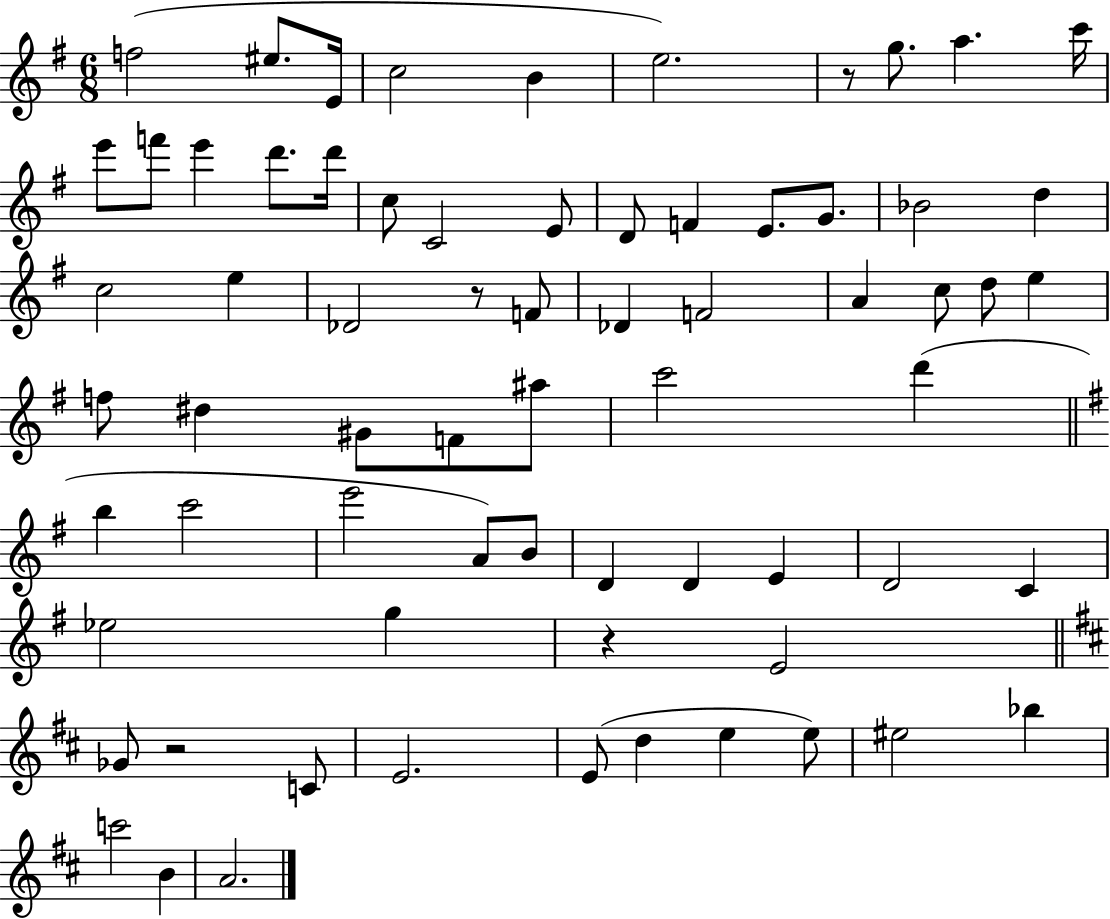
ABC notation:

X:1
T:
M:6/8
L:1/8
K:G
(=f4 ^e3/2 =E/2 | c4 B2 | e6) | z g3/2 a3 c'/2 |
e' =f' e'2 d'3/2 d'/2 | c C4 E | D =F2 E3/2 G3/2 | _B4 d2 |
c4 e2 | _D4 z =F | _D2 =F4 | A2 c d e2 |
=f ^d2 ^G =F ^a | c'4 (d'2 ||
K:Em
b2 c'4 | e'4 A) B | D2 D2 E2 | D4 C2 |
_e4 g2 | z2 E4 ||
K:D
_G z4 =C | E6 | (E d2 e2 e) | ^e4 _b2 |
=c'4 B2 | A6 |]